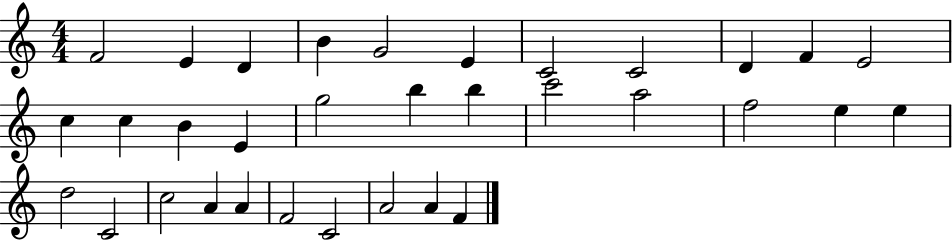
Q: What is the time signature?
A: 4/4